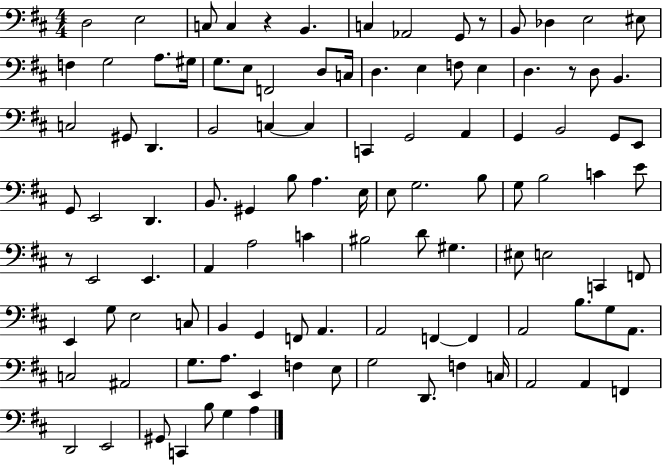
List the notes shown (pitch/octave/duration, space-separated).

D3/h E3/h C3/e C3/q R/q B2/q. C3/q Ab2/h G2/e R/e B2/e Db3/q E3/h E#3/e F3/q G3/h A3/e. G#3/s G3/e. E3/e F2/h D3/e C3/s D3/q. E3/q F3/e E3/q D3/q. R/e D3/e B2/q. C3/h G#2/e D2/q. B2/h C3/q C3/q C2/q G2/h A2/q G2/q B2/h G2/e E2/e G2/e E2/h D2/q. B2/e. G#2/q B3/e A3/q. E3/s E3/e G3/h. B3/e G3/e B3/h C4/q E4/e R/e E2/h E2/q. A2/q A3/h C4/q B#3/h D4/e G#3/q. E#3/e E3/h C2/q F2/e E2/q G3/e E3/h C3/e B2/q G2/q F2/e A2/q. A2/h F2/q F2/q A2/h B3/e. G3/e A2/e. C3/h A#2/h G3/e. A3/e. E2/q F3/q E3/e G3/h D2/e. F3/q C3/s A2/h A2/q F2/q D2/h E2/h G#2/e C2/q B3/e G3/q A3/q